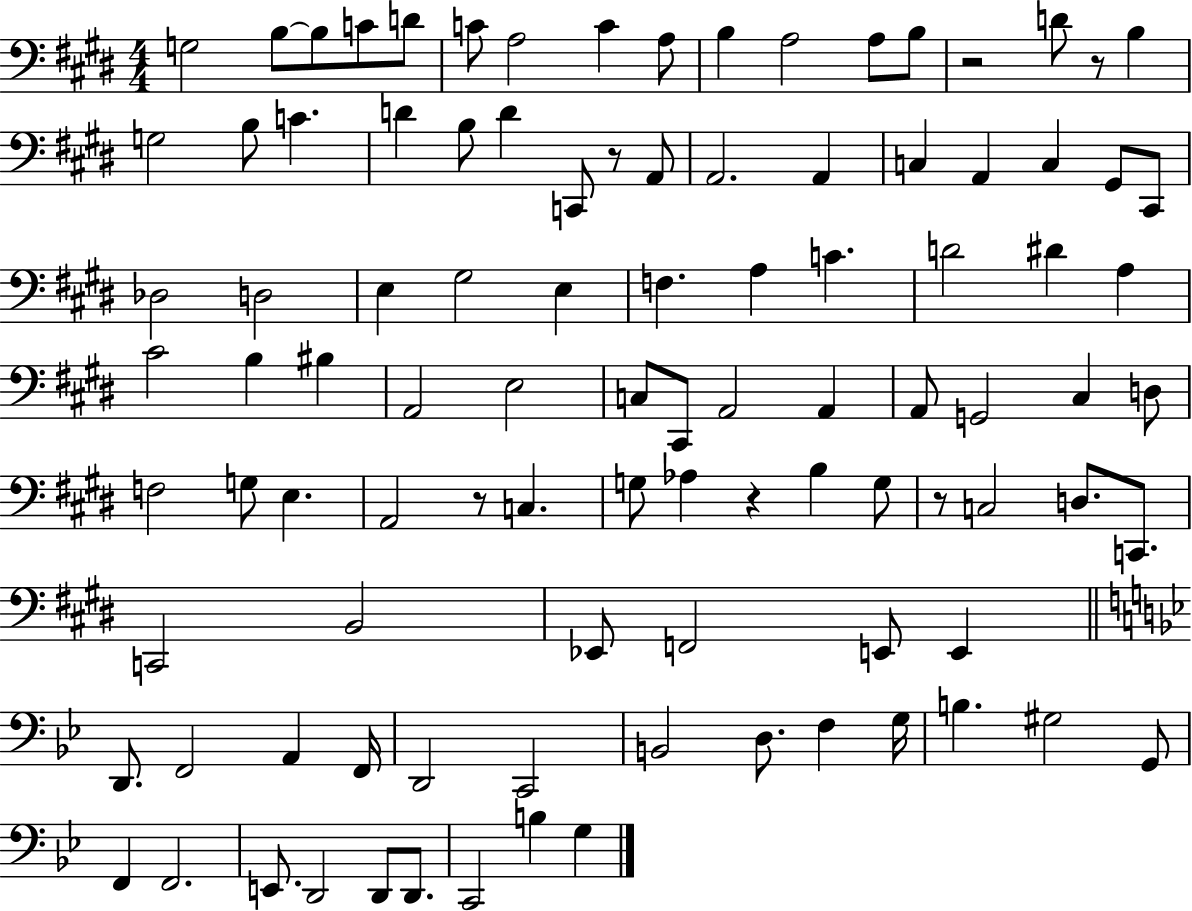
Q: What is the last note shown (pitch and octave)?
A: G3